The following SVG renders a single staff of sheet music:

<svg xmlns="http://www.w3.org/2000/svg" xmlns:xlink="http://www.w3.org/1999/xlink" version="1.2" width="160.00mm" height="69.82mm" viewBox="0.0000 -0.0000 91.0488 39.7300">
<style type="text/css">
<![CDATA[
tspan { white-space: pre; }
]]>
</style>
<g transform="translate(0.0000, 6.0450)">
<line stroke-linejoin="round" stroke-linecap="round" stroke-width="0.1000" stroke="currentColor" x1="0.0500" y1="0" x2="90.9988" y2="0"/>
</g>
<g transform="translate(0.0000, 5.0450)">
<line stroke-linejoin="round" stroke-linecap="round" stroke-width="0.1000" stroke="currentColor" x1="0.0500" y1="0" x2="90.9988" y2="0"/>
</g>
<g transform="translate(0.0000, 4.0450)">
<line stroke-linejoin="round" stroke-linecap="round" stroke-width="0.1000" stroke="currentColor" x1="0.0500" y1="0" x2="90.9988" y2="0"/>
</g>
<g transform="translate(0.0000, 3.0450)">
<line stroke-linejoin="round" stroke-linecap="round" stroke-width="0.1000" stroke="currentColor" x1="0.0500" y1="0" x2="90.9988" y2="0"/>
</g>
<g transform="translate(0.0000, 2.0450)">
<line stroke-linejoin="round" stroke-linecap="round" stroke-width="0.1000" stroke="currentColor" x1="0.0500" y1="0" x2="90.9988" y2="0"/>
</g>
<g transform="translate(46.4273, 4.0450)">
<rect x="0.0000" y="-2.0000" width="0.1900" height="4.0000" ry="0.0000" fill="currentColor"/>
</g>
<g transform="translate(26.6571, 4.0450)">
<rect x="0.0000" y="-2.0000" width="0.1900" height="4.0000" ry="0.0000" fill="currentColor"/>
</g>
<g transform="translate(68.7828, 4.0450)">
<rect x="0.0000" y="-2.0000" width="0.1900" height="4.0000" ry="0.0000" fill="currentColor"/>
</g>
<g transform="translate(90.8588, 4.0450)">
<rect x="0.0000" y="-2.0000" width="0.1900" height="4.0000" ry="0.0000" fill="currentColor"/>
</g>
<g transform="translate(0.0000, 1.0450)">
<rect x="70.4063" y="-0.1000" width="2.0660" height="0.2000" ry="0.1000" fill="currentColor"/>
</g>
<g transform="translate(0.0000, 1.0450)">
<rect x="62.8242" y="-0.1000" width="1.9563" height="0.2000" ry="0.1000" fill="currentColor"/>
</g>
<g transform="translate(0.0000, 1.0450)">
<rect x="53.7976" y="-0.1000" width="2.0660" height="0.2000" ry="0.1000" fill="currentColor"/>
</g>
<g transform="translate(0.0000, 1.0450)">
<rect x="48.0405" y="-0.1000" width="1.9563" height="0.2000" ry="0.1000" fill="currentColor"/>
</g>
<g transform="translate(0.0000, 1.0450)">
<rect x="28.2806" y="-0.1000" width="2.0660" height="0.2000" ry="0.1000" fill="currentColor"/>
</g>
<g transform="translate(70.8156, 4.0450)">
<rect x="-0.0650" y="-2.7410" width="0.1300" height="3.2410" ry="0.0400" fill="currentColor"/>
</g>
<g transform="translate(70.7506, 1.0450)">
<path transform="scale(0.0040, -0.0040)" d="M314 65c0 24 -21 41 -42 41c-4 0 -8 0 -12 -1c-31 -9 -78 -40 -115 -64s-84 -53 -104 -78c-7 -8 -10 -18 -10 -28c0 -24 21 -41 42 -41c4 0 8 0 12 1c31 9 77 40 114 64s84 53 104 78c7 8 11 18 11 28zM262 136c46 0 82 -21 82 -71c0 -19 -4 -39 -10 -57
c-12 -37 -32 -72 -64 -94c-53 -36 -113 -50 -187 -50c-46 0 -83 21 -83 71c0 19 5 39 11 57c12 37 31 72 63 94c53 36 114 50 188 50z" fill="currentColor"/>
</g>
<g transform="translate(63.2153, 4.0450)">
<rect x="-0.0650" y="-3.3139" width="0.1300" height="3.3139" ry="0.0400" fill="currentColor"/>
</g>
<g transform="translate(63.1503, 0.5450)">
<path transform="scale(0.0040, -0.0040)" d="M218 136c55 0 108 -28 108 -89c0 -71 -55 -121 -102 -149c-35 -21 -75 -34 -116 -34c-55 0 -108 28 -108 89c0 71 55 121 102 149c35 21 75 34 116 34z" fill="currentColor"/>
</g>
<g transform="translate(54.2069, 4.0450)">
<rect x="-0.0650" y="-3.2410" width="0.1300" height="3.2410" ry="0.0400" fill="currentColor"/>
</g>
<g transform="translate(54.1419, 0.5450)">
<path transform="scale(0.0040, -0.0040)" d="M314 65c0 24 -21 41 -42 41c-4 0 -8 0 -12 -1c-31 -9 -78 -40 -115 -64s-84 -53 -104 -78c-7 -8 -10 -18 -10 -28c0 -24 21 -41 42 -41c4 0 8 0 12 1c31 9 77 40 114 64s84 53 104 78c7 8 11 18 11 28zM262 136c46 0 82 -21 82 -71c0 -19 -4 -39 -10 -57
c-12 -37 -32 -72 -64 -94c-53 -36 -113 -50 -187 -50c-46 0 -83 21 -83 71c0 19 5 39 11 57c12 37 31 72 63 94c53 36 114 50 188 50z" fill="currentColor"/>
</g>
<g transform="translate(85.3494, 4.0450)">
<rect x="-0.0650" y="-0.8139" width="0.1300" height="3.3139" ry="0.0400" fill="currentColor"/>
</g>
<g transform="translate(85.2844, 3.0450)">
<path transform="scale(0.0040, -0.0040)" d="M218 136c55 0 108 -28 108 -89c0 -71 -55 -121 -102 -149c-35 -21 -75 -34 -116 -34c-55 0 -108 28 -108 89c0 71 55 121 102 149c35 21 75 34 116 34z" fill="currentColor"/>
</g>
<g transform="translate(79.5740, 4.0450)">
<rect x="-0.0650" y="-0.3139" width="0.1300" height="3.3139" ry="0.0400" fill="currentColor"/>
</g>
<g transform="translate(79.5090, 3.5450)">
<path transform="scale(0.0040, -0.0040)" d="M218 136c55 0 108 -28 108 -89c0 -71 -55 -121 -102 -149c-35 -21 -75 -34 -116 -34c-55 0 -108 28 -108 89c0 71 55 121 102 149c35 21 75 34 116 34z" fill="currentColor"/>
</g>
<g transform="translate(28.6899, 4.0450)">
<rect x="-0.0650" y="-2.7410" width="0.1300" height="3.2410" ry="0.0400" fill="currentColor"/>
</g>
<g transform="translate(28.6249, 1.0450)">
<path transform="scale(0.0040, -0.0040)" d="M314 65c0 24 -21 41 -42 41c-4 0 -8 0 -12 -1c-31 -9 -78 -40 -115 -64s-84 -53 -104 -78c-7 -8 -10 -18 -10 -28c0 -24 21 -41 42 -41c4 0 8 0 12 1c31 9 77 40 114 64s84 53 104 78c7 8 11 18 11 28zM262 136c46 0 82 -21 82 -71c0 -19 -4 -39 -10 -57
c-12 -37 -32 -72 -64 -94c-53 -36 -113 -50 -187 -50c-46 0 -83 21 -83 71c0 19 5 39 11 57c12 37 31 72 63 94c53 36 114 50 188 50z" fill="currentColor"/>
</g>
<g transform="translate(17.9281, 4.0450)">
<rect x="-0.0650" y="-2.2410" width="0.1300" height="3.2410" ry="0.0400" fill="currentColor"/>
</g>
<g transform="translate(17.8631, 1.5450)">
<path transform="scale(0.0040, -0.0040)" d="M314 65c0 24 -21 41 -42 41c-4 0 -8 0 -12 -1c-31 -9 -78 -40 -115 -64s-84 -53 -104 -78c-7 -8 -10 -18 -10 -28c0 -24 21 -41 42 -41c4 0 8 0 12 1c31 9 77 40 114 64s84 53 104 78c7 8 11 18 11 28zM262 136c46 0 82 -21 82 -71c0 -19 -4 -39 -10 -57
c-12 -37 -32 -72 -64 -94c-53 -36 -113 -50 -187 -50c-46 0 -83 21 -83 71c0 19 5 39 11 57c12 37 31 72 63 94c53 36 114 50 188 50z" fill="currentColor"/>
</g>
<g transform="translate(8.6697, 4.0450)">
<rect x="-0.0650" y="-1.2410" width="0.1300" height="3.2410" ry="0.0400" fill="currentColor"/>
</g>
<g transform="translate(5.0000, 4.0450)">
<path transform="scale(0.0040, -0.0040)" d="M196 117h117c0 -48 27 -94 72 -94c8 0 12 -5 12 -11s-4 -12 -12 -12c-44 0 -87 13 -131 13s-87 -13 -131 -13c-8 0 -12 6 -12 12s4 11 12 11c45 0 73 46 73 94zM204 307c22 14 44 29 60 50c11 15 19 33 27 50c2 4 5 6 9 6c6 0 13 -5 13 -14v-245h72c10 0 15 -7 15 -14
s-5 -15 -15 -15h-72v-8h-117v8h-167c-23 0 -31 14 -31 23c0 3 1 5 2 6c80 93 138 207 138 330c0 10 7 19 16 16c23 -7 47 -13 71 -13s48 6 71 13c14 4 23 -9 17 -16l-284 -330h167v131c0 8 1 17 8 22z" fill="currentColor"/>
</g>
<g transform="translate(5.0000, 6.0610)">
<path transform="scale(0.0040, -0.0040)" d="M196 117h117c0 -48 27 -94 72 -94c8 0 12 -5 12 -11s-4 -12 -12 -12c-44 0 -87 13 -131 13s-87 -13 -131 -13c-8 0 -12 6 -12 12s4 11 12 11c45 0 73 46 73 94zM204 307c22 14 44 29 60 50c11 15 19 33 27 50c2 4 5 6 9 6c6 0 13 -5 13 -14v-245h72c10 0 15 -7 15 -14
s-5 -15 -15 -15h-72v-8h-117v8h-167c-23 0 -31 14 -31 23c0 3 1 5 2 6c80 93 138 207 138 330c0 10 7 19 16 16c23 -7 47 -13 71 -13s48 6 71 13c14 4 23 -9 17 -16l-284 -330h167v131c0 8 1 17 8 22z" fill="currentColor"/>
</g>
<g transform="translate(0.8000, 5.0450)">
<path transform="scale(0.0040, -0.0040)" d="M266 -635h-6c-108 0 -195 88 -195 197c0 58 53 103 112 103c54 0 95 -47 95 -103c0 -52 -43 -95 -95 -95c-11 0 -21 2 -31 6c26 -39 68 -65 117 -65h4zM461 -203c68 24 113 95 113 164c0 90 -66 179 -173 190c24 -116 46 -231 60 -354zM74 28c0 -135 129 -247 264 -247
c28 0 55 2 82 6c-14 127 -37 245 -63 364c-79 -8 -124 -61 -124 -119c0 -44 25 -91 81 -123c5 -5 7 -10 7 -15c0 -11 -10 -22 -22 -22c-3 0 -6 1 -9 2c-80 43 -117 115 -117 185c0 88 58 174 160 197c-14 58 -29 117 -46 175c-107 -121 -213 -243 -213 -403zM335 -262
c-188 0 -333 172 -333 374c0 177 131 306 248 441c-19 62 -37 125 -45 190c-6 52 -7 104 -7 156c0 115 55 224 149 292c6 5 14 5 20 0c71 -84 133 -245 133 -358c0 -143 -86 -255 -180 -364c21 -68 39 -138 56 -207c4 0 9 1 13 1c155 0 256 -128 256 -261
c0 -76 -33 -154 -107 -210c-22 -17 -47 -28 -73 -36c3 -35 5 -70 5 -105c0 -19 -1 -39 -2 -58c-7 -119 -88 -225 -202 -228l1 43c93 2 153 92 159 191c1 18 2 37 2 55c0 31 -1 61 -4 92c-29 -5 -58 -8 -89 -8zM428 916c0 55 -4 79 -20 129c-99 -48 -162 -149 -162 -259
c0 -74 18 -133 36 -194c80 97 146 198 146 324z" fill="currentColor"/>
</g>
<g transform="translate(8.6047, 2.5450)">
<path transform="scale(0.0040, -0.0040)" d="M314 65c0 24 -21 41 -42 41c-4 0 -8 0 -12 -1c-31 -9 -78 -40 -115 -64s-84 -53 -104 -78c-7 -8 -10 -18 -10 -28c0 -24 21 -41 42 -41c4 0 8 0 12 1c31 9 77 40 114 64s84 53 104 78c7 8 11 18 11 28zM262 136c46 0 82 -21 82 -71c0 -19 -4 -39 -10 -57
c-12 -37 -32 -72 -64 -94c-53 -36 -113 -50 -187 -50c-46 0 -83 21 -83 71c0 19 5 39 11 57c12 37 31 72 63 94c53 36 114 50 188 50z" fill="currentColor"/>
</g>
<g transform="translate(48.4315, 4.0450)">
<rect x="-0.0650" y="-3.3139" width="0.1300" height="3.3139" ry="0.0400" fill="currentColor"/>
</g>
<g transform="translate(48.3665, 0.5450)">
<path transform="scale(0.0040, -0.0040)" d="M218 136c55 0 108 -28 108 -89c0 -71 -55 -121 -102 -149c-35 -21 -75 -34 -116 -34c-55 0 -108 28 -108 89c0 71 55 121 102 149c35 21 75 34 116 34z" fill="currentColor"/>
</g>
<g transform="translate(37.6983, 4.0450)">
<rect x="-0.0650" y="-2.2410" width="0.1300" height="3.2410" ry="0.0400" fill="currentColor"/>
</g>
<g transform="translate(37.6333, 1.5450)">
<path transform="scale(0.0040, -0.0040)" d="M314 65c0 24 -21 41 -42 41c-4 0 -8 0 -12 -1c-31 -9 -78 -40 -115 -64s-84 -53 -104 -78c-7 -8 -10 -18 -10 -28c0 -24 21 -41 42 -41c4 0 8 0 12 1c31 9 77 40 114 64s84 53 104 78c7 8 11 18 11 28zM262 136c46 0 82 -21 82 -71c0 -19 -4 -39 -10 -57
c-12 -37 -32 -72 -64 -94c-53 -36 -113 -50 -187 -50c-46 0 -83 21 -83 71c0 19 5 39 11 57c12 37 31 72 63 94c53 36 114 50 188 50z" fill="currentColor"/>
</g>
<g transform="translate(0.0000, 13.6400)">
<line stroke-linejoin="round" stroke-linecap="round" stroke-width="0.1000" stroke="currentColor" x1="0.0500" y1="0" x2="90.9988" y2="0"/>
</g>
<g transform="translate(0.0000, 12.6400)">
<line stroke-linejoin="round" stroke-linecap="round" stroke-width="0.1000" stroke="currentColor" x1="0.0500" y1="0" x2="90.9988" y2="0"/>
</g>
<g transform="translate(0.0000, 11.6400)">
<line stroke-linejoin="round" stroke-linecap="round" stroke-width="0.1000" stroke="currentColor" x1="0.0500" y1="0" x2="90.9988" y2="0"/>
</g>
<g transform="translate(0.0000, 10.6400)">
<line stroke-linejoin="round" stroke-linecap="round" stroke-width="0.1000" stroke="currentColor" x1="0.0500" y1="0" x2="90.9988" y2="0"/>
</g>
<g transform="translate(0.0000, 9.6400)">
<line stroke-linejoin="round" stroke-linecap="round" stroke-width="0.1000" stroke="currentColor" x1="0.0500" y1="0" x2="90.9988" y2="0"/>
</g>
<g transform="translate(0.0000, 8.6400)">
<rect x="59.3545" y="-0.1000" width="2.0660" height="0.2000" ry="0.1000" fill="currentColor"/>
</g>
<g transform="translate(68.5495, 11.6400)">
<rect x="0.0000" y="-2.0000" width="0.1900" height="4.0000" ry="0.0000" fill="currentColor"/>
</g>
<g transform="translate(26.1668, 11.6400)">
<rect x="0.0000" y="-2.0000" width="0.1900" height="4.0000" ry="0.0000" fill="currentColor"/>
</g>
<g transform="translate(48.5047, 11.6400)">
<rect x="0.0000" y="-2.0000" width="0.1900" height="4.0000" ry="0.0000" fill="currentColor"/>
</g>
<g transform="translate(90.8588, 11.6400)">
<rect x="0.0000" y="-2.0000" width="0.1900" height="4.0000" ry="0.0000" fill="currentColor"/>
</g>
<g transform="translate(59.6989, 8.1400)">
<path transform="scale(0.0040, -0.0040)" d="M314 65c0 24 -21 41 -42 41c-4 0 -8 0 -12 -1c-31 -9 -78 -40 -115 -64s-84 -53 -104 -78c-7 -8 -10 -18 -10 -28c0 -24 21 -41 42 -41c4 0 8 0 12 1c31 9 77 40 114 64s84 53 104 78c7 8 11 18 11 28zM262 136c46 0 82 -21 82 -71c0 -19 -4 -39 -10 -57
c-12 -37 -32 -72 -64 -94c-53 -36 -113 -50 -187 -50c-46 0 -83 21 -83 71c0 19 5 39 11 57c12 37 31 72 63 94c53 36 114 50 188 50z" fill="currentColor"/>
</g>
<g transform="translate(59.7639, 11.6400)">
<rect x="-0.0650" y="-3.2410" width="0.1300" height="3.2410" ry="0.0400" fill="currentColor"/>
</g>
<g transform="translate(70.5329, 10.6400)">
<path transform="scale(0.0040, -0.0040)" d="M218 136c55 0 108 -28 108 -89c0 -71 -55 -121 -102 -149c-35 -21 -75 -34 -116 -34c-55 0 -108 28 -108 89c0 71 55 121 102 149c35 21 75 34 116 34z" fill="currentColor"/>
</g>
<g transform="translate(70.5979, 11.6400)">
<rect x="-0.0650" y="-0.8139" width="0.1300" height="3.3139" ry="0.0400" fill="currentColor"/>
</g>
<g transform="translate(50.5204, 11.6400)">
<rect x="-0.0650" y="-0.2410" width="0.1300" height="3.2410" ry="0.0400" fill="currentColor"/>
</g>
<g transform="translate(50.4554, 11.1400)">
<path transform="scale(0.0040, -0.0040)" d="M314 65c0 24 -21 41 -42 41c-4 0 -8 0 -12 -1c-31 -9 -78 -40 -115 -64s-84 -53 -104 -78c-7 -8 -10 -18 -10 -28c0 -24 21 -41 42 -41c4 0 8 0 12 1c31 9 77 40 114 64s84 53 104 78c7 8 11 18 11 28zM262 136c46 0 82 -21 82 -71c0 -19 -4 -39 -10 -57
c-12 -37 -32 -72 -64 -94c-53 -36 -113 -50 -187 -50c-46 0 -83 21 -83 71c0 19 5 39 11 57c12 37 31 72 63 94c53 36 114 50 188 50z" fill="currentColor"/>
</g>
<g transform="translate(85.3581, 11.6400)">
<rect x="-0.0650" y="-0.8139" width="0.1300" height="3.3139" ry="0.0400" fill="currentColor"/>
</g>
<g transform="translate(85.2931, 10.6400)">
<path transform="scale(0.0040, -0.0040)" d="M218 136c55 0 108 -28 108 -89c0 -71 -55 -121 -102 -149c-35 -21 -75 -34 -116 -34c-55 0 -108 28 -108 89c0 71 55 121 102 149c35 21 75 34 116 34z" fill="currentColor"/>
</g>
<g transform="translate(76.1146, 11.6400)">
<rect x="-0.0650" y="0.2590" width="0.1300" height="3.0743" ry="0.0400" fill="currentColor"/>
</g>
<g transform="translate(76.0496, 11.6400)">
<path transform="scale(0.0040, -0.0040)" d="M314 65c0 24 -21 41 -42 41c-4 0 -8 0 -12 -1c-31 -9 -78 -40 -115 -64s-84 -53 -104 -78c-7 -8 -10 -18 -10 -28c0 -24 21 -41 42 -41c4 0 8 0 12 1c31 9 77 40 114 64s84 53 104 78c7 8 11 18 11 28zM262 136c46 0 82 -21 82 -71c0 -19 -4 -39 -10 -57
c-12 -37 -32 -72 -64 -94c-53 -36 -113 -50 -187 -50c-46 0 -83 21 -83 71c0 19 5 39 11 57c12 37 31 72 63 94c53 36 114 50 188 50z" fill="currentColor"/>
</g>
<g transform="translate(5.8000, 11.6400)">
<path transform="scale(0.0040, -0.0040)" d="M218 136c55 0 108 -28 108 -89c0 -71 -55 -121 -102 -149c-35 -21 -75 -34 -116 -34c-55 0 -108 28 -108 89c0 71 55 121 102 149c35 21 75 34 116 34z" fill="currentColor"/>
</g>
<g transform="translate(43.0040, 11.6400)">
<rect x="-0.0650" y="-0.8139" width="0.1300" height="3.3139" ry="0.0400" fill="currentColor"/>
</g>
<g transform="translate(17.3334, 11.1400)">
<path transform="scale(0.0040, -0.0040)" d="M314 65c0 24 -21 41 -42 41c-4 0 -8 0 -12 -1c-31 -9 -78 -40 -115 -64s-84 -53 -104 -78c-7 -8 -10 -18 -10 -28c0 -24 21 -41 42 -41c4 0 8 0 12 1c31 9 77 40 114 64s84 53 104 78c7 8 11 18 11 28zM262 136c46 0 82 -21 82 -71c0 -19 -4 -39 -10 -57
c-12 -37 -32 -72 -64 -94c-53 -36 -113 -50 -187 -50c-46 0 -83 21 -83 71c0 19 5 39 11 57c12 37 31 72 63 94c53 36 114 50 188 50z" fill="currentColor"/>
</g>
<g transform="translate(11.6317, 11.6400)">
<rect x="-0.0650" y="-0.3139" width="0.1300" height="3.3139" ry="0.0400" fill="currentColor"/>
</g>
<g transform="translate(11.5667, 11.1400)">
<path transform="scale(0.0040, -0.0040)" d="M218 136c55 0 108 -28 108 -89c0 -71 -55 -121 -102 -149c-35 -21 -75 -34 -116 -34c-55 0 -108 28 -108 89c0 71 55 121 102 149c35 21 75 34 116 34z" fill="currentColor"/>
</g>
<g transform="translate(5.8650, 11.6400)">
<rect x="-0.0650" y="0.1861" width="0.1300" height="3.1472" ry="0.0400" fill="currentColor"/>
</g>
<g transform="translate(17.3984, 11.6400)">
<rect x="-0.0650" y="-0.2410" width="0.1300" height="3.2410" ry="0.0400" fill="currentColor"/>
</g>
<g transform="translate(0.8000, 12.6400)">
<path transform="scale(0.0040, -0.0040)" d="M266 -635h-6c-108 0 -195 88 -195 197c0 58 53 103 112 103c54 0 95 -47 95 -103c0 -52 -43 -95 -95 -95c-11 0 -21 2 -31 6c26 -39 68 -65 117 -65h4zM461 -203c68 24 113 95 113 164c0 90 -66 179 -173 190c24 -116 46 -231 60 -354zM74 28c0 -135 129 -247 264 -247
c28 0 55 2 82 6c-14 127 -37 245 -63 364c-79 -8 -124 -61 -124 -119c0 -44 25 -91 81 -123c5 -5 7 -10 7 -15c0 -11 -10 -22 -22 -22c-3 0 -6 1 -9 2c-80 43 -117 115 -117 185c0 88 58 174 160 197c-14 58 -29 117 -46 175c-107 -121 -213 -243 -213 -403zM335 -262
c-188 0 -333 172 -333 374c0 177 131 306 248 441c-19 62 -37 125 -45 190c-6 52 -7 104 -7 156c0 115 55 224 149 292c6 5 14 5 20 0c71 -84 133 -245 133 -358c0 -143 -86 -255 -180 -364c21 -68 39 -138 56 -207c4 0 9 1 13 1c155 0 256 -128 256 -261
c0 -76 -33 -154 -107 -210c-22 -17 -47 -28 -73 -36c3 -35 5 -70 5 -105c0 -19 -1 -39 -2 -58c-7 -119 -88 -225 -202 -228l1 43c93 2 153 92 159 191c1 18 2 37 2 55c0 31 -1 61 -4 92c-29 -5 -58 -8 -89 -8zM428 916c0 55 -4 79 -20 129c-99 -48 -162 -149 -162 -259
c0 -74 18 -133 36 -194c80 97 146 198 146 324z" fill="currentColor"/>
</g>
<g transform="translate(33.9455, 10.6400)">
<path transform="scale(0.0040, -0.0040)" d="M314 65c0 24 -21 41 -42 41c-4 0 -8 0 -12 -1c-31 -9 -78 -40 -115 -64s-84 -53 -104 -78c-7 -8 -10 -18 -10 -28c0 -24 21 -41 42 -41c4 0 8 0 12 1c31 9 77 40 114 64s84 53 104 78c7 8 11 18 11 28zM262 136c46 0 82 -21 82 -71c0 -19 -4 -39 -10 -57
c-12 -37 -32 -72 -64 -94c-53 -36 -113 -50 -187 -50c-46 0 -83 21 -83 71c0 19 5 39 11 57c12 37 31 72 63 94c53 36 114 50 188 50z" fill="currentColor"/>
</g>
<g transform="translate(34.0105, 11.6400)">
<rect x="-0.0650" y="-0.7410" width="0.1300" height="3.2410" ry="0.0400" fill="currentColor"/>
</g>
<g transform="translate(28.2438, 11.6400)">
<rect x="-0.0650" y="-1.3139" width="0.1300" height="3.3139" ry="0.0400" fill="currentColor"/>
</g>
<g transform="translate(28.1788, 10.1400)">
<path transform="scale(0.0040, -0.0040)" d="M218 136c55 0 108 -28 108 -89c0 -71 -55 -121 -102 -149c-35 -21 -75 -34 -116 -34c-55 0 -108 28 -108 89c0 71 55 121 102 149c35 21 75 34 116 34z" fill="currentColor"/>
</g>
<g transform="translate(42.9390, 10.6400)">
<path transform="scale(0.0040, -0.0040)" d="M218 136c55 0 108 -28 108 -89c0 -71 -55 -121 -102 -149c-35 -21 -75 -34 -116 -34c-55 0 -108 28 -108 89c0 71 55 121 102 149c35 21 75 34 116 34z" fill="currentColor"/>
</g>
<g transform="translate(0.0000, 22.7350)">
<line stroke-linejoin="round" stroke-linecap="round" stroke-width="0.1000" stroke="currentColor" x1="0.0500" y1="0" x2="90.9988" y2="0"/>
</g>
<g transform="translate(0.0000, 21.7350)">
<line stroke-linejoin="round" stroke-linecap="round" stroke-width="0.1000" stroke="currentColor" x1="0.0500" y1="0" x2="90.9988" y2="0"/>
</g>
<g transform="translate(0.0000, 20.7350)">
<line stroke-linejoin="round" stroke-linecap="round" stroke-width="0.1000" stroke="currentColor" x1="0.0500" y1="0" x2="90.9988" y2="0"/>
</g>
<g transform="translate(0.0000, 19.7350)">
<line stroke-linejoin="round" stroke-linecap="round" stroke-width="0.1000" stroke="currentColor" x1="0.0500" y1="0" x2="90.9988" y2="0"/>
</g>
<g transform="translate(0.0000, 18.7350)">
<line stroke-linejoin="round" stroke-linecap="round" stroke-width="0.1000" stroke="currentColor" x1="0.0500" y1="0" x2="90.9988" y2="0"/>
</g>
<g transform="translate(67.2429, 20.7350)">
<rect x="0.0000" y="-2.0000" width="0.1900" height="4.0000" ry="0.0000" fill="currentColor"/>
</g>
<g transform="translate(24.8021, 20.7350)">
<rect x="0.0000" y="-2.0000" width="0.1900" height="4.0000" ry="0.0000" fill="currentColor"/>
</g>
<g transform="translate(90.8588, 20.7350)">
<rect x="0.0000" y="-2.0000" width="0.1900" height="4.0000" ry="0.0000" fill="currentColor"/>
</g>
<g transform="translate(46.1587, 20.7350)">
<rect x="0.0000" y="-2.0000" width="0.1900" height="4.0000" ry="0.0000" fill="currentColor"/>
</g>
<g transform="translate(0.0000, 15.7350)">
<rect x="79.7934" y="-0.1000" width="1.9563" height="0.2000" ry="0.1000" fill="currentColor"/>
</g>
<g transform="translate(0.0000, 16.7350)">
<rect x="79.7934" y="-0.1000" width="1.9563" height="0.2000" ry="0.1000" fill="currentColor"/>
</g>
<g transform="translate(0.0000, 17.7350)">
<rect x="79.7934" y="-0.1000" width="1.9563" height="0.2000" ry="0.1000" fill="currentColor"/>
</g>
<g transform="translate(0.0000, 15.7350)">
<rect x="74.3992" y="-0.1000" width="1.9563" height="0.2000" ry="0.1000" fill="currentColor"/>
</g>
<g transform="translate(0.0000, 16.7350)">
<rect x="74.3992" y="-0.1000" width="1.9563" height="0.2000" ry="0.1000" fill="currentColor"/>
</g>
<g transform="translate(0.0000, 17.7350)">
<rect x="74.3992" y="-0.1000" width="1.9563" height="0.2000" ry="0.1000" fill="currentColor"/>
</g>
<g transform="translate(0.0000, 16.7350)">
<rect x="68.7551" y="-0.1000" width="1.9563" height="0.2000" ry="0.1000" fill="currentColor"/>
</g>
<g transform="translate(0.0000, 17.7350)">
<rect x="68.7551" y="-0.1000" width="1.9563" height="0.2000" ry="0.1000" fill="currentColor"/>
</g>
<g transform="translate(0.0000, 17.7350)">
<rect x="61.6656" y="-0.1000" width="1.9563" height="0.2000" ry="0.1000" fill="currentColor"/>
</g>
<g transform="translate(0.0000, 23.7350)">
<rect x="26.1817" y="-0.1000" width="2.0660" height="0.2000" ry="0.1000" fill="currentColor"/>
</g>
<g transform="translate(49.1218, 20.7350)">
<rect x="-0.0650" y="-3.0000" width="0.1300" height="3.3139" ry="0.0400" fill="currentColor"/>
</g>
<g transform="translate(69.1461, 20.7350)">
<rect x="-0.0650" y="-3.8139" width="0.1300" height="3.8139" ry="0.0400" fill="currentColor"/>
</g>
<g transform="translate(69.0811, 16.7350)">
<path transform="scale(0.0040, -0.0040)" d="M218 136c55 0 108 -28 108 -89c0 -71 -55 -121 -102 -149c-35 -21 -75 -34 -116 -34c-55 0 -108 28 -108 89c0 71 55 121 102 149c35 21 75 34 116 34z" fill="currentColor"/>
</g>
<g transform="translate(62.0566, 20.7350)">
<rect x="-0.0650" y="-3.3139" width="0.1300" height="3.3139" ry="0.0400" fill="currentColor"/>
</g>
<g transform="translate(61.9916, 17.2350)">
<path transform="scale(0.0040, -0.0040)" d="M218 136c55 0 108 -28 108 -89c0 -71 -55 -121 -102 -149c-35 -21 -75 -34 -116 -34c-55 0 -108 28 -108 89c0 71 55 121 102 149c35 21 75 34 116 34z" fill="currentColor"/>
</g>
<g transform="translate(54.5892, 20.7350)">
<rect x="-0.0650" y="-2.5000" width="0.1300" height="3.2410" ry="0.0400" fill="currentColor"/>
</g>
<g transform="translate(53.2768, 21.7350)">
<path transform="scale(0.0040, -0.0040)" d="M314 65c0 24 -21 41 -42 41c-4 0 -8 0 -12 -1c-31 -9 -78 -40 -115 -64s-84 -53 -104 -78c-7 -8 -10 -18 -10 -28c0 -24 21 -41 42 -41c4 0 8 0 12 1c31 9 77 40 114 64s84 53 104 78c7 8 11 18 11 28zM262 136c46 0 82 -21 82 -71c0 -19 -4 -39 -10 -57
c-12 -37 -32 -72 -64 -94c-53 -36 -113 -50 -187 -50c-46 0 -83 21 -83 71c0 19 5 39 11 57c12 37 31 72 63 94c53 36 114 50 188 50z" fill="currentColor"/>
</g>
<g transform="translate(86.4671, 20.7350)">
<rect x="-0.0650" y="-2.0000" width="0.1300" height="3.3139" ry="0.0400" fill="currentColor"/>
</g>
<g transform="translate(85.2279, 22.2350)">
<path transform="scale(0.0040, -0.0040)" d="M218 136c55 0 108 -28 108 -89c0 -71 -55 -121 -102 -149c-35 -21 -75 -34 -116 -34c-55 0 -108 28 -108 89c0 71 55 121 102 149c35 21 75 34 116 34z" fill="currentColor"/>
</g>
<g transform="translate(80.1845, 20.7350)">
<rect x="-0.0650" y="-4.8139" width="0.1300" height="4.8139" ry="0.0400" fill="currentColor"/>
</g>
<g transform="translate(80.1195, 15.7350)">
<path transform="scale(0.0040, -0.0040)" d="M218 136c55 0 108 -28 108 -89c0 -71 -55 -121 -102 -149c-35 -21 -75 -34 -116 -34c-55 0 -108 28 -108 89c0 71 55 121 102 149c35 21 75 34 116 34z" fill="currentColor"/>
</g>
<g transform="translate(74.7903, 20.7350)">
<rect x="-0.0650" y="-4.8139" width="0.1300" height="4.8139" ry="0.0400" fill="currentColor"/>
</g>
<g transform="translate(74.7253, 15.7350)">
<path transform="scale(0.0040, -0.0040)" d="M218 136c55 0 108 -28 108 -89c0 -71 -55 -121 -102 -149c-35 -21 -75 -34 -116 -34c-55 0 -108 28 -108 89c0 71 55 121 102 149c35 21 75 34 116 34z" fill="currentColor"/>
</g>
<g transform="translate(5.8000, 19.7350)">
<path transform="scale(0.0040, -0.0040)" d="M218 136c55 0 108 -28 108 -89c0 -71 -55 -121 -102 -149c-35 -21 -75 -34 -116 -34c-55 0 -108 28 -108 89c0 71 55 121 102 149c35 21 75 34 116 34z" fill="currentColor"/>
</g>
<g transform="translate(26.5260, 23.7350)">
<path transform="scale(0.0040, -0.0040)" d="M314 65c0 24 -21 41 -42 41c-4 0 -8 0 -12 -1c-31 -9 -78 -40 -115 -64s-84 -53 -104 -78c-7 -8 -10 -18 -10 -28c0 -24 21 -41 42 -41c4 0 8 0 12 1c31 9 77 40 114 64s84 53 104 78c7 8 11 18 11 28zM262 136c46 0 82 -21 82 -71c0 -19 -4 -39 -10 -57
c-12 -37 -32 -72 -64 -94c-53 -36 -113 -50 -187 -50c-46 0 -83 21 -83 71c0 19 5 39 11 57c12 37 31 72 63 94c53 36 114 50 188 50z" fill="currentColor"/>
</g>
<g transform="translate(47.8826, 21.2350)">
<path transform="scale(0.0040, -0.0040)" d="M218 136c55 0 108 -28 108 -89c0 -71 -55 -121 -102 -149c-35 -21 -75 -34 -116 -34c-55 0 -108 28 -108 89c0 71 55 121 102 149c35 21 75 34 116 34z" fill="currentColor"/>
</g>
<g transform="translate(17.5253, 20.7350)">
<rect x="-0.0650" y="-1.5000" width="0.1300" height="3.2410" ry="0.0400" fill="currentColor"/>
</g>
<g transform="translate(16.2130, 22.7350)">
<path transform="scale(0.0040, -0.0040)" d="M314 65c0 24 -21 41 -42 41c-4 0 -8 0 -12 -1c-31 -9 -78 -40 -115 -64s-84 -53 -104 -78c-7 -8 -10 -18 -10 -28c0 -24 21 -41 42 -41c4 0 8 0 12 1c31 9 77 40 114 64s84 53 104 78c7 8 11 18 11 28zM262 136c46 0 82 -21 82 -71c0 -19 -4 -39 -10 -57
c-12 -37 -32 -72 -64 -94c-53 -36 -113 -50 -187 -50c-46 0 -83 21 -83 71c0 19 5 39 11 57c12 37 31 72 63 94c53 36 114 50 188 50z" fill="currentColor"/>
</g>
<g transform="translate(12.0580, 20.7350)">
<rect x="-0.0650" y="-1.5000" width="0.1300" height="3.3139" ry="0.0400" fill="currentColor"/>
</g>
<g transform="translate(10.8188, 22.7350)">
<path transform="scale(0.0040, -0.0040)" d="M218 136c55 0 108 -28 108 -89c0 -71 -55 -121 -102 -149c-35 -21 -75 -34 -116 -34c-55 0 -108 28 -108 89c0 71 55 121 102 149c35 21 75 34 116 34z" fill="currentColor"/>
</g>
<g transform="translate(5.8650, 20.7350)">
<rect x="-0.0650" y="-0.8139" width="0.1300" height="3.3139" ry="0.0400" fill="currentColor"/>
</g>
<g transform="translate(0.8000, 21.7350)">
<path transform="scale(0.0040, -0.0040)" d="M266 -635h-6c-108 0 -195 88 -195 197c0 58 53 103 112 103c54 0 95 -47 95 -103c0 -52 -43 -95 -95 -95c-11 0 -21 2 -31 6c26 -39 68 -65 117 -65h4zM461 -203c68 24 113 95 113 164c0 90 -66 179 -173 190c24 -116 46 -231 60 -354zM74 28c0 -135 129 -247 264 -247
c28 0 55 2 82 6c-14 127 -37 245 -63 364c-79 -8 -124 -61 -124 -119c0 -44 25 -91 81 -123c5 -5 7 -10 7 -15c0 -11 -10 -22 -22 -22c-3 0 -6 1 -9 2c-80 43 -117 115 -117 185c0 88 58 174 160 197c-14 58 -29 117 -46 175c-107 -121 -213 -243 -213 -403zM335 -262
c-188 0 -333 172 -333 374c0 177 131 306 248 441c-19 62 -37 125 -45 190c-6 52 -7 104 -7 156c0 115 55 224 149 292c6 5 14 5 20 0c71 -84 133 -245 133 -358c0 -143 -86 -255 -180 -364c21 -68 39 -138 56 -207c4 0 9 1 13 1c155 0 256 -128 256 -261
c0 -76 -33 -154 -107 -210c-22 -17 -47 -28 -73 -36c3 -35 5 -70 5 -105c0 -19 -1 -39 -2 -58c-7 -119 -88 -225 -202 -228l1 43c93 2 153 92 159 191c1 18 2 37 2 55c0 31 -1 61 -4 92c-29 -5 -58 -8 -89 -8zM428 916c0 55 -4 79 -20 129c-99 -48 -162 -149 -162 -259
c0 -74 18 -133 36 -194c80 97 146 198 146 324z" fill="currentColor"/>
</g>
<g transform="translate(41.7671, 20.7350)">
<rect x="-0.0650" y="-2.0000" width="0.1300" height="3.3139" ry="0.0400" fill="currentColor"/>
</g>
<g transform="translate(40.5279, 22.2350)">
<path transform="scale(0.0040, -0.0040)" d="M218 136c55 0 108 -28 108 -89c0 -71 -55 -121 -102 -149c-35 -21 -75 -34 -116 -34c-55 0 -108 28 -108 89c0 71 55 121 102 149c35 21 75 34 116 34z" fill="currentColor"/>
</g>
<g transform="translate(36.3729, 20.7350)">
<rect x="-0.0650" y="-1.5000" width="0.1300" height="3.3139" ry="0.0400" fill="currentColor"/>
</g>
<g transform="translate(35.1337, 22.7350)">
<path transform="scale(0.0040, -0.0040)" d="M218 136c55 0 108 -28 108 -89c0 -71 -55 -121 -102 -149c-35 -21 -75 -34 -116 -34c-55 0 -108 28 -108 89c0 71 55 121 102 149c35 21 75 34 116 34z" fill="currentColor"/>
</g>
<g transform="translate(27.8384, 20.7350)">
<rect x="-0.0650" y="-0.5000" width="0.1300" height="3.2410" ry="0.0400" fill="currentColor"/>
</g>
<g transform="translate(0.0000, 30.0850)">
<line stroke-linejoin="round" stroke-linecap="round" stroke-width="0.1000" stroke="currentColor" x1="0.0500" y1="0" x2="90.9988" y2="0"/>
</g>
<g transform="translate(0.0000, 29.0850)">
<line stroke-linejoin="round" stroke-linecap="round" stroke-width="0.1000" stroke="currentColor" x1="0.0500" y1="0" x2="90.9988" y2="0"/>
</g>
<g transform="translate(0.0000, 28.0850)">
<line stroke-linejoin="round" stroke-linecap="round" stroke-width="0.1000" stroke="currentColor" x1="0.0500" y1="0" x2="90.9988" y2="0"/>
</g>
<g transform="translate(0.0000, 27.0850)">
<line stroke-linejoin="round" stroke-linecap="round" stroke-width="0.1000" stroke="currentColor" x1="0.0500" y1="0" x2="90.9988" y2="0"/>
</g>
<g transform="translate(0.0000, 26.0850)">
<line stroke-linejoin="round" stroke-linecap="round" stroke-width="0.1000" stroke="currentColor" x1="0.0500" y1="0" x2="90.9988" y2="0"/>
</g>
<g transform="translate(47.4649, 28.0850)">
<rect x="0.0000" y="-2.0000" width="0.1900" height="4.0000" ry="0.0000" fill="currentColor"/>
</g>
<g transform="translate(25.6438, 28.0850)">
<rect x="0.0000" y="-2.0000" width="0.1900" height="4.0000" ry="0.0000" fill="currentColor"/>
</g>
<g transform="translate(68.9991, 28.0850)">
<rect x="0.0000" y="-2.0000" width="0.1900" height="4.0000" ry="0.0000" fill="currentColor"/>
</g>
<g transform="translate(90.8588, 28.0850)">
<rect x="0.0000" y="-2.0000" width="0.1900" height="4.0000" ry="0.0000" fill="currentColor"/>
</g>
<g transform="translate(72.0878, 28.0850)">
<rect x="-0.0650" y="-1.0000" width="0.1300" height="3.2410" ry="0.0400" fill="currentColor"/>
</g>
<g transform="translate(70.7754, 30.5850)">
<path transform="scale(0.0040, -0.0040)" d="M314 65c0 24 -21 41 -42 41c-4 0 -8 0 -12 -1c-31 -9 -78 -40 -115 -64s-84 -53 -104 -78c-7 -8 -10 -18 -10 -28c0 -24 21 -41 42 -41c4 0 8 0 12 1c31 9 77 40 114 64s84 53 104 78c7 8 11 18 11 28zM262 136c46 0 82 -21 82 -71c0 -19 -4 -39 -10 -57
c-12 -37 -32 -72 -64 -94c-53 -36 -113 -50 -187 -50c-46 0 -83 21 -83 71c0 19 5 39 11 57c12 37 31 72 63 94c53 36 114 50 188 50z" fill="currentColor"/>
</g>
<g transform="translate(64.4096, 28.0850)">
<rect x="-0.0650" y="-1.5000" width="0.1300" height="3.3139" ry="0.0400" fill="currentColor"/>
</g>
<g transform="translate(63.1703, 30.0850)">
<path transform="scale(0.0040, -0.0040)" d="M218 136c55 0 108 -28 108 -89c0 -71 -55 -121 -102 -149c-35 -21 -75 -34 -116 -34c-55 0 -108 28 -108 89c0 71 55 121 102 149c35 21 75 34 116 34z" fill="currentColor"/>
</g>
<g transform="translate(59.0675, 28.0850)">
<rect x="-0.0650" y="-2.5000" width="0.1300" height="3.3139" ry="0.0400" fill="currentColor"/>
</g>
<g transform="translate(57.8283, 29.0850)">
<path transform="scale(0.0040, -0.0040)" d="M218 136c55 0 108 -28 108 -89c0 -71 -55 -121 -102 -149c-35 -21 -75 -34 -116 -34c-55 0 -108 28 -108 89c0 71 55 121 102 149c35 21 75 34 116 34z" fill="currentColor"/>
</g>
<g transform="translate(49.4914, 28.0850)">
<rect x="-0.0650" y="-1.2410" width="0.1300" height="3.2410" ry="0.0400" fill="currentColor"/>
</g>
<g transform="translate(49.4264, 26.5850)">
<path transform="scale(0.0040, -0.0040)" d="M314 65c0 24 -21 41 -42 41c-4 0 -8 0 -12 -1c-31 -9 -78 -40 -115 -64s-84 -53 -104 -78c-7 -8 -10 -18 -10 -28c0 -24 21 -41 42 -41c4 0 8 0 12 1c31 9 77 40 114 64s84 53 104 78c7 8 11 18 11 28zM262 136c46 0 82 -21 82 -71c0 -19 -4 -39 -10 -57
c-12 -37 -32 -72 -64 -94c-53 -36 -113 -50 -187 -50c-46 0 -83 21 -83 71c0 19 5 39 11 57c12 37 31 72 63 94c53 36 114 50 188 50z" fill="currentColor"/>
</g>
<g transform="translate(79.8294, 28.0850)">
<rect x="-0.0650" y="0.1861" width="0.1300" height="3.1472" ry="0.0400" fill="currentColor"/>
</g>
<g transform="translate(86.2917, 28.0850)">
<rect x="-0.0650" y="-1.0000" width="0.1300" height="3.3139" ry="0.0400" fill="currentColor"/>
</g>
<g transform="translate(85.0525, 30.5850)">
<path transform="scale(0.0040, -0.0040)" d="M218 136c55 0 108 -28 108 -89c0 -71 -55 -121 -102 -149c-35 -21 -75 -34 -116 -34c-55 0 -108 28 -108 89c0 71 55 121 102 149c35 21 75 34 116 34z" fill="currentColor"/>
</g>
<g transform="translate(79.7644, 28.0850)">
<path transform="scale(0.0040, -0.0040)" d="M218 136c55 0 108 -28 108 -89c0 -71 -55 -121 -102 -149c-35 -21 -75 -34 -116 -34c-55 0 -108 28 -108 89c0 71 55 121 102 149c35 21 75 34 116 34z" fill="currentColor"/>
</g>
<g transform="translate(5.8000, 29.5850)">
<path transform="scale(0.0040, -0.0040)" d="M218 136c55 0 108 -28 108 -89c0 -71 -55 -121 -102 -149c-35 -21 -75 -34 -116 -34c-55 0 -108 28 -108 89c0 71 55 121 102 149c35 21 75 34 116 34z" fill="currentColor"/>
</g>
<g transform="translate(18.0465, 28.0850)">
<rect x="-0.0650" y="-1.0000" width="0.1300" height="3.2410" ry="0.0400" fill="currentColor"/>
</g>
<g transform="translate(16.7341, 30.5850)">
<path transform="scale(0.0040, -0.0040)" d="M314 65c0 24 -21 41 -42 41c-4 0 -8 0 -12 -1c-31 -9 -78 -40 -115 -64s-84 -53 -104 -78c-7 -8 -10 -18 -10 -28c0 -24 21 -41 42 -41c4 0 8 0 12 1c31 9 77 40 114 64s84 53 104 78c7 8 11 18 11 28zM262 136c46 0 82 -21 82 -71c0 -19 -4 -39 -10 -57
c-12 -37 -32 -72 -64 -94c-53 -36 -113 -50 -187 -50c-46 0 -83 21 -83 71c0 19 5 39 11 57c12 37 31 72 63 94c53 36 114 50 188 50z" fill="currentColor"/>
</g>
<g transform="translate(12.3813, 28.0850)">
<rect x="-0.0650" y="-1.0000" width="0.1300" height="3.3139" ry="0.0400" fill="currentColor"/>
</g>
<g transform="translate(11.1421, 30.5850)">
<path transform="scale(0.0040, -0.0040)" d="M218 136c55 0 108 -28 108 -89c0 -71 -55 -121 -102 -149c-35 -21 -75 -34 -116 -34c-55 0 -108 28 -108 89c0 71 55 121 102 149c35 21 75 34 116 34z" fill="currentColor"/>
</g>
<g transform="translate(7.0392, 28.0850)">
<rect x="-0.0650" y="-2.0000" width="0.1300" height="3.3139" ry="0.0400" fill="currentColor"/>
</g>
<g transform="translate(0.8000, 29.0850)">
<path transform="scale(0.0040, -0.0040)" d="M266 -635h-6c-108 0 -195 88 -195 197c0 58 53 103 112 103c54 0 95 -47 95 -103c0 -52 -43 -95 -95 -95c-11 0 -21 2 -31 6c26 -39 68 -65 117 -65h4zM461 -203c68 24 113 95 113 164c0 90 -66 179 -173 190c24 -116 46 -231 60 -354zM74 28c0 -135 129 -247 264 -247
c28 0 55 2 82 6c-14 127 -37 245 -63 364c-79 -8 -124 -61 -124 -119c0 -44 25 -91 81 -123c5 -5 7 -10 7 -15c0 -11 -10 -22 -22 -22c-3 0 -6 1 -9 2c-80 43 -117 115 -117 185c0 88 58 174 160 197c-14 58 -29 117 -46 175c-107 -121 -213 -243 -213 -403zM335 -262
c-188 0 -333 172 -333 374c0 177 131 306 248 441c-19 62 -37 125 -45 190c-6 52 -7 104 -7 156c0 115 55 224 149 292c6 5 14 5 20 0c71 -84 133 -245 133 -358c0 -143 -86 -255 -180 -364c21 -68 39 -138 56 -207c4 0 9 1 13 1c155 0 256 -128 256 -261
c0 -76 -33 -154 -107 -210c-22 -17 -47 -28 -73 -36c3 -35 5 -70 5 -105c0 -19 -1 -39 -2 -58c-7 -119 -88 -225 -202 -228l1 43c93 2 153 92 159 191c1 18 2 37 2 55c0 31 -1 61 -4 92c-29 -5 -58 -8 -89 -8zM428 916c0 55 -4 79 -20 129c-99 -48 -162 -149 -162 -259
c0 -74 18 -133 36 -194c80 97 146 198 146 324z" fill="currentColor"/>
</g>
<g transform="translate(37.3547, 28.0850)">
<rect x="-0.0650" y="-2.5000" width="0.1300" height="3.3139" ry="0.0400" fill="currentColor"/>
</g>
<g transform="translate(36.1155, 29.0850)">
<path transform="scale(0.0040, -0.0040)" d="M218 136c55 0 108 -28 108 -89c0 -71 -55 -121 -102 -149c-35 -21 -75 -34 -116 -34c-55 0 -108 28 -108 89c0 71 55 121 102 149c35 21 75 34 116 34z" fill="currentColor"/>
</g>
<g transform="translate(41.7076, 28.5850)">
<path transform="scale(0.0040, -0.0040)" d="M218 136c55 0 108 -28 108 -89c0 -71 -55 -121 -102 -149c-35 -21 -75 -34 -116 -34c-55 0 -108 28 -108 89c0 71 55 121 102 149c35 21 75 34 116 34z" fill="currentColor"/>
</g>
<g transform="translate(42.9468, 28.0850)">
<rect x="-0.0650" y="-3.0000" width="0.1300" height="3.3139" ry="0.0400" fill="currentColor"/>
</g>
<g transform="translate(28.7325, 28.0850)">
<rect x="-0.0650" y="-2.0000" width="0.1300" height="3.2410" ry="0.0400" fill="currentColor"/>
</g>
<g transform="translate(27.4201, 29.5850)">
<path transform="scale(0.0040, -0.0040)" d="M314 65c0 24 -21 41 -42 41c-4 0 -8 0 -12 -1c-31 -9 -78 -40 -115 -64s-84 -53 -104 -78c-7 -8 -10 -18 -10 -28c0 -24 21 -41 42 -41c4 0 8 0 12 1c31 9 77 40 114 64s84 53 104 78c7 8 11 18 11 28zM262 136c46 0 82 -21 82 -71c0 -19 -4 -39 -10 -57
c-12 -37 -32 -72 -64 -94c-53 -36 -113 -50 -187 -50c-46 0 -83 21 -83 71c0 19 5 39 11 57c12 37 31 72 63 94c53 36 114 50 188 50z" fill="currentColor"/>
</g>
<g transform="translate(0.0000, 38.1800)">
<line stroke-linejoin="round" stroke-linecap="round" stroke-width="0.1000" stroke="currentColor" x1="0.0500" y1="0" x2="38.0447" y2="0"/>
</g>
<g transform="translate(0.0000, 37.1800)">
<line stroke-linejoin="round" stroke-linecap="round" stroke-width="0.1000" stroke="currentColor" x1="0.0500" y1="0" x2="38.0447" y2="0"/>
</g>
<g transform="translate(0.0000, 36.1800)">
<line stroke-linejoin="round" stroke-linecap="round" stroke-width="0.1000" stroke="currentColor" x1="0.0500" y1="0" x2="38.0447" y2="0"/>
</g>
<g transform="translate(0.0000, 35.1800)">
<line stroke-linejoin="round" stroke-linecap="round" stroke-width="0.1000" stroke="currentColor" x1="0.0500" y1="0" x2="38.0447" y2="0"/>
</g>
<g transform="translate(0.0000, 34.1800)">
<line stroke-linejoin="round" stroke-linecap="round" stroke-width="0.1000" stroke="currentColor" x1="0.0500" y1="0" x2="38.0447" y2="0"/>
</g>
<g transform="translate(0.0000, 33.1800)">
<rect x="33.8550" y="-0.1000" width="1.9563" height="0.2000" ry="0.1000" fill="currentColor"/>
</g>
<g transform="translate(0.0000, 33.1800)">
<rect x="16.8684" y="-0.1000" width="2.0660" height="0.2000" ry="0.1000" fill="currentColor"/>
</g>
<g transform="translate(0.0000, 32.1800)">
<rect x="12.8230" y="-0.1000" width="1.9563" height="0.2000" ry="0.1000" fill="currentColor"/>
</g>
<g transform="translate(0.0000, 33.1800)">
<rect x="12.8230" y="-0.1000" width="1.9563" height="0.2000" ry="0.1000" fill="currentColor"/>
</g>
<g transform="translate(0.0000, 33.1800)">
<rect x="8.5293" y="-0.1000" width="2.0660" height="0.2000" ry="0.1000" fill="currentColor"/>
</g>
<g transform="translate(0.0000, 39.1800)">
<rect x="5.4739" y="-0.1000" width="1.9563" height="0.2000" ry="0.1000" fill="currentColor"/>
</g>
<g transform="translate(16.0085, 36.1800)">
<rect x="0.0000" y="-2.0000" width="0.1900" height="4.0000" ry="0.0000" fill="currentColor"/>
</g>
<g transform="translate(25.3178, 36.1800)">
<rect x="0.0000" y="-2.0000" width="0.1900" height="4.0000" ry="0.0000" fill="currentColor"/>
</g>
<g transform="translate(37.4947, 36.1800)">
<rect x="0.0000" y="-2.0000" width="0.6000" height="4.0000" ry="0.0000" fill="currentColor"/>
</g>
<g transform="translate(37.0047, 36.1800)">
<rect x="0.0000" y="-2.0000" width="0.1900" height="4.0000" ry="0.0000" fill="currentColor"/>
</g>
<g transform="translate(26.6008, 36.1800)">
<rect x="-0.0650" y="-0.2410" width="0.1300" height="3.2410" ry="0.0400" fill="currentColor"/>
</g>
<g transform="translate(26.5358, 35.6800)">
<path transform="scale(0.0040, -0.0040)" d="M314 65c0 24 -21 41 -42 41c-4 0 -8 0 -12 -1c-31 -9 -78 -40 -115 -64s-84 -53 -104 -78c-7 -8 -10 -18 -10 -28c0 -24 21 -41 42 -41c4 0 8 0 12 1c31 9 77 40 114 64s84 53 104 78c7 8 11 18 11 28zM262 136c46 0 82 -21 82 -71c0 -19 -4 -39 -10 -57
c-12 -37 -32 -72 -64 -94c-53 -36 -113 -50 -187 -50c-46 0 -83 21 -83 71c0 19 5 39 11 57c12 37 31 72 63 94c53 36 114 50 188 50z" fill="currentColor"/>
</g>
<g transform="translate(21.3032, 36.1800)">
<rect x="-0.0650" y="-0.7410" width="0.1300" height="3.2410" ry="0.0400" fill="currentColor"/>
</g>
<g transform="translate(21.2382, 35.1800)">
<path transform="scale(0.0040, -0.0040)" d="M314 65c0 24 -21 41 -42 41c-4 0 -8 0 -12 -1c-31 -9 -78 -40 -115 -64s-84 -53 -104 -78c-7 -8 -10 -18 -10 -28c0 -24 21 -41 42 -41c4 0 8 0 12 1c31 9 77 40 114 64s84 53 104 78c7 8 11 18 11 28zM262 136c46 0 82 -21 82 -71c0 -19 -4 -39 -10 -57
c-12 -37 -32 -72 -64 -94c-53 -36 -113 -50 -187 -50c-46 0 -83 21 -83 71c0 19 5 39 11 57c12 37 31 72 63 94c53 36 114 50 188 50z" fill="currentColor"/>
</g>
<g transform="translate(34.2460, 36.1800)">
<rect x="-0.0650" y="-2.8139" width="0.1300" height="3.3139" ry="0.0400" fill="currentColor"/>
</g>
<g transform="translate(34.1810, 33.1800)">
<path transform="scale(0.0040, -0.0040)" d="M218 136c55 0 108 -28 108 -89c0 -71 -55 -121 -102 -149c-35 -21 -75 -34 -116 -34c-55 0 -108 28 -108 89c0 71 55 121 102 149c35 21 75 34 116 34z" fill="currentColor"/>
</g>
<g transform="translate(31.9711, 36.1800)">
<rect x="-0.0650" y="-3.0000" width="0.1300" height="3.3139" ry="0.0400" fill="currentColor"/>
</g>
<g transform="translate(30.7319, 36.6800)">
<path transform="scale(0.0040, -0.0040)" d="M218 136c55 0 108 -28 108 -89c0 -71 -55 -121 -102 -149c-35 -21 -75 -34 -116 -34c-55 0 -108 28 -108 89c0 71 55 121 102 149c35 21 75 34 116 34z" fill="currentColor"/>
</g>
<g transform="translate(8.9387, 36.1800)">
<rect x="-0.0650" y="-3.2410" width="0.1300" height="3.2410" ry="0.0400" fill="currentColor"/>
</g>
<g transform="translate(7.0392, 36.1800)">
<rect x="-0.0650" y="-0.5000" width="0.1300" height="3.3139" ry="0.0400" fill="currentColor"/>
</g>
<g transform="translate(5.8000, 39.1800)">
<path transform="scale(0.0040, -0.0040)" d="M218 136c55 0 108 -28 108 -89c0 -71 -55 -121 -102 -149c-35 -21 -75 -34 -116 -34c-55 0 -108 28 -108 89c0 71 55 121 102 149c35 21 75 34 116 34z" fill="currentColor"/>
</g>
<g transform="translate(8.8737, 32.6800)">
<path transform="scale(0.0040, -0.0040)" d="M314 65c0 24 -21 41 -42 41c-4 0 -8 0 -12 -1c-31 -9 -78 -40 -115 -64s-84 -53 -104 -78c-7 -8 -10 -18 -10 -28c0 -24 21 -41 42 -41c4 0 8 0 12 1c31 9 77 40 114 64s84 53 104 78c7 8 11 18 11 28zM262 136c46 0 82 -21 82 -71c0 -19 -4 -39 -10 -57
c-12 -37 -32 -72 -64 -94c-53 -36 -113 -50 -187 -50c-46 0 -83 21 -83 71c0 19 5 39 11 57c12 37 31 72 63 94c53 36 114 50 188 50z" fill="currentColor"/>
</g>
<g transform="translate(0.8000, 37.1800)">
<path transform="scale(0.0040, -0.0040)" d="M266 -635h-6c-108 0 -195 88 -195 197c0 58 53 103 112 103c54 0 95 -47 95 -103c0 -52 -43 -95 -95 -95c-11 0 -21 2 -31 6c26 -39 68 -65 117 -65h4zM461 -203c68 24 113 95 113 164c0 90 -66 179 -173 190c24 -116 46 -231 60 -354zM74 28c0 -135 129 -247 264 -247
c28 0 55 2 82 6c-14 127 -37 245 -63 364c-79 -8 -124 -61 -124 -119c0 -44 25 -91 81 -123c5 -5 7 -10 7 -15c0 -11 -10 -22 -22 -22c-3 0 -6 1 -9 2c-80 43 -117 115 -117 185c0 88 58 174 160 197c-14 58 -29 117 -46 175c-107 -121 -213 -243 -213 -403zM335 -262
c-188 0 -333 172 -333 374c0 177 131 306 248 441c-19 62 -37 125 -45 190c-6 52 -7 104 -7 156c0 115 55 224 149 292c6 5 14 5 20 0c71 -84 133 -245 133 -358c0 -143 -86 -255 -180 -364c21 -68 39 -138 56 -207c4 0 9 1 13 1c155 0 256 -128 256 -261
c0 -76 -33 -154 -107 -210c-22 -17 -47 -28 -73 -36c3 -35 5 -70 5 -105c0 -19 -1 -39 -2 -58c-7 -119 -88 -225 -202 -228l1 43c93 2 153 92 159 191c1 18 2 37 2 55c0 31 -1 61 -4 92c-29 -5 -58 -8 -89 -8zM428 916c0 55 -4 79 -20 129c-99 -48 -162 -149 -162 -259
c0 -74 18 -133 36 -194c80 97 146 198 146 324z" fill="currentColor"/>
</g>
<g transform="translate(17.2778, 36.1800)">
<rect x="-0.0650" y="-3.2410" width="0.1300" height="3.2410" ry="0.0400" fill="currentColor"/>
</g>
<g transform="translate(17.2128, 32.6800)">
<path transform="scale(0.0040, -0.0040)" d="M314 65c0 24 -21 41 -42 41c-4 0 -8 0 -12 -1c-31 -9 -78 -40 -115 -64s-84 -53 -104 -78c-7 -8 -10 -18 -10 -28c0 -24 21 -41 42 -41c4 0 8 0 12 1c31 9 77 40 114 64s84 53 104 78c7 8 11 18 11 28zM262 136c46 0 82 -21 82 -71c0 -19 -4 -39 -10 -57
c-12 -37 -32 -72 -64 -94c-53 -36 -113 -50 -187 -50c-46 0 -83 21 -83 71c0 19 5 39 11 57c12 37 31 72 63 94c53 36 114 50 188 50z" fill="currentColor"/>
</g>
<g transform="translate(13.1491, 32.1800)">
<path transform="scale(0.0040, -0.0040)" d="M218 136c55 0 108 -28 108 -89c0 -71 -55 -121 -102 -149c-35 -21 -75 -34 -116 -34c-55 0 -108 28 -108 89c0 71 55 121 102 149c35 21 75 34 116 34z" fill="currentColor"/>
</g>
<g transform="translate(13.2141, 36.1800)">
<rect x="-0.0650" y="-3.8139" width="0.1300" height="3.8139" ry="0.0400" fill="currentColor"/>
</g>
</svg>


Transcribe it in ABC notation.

X:1
T:
M:4/4
L:1/8
K:C
e4 g4 | a4 g4 | b2 b4 b2 | a4 c2 d2 |
B2 c2 c4 | e2 d4 d2 | c4 b4 | d2 B4 d2 |
d2 E2 E4 | C4 E2 F2 | A2 G4 b2 | c'2 e'2 e'2 F2 |
F2 D2 D4 | F4 G2 A2 | e4 G2 E2 | D4 B2 D2 |
C2 b4 c'2 | b4 d4 | c4 A2 a2 |]